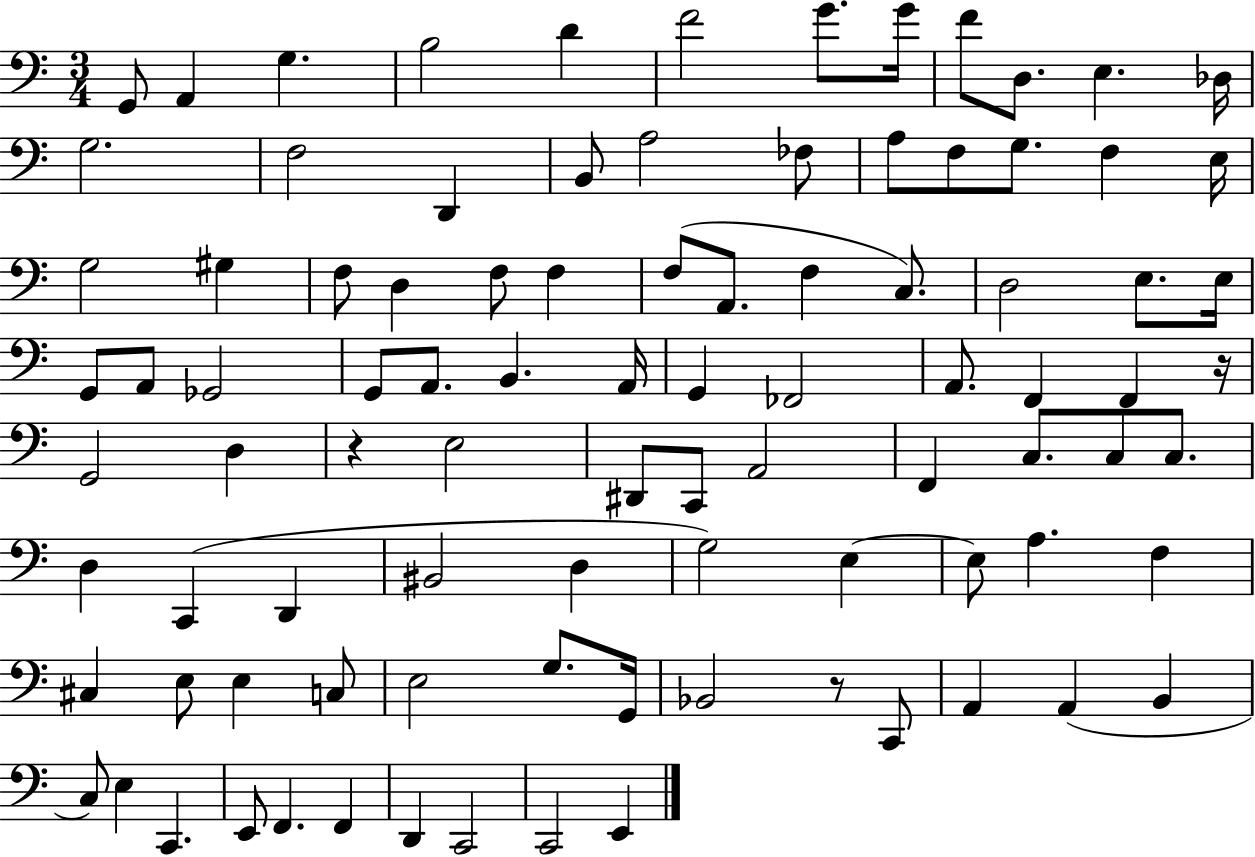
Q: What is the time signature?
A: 3/4